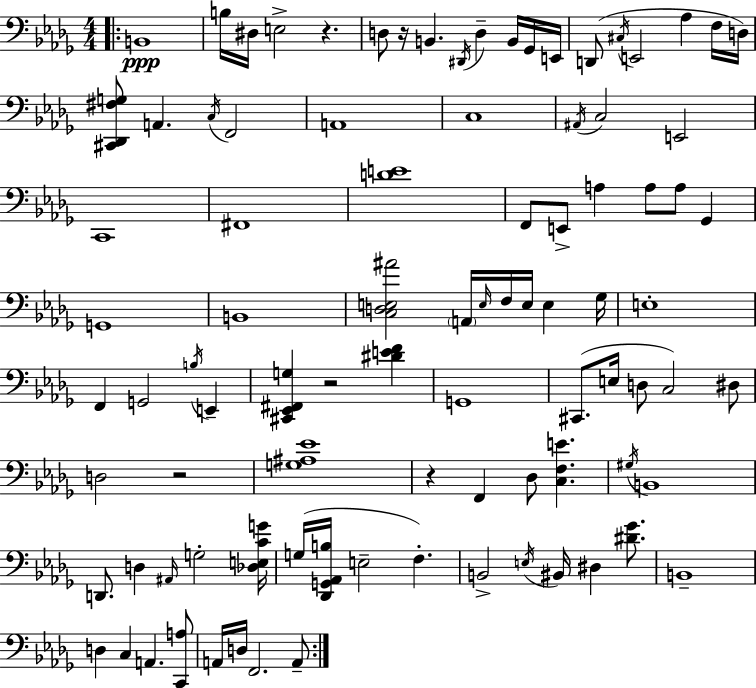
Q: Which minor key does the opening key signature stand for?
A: Bb minor